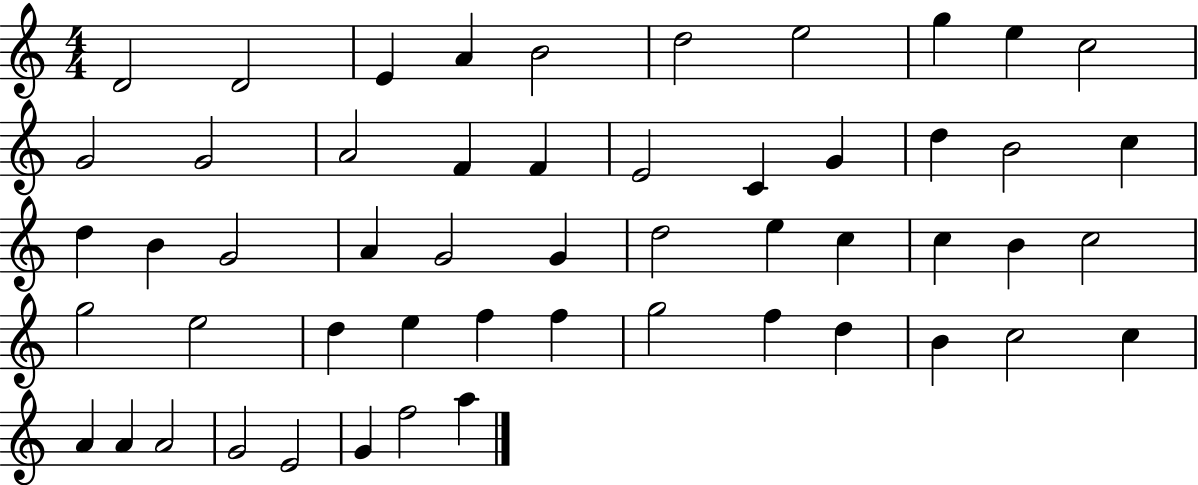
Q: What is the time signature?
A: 4/4